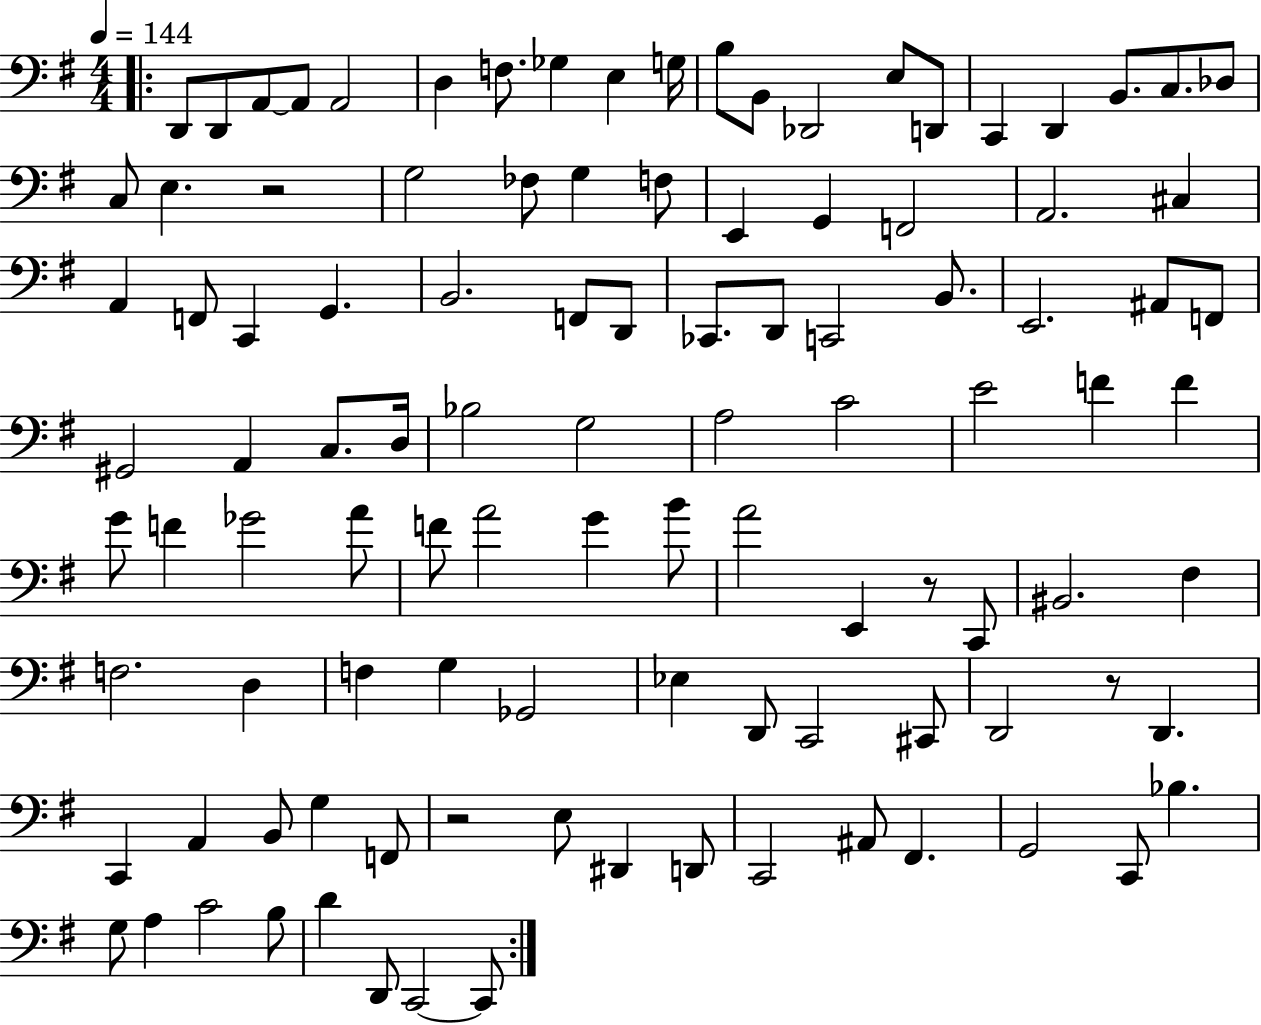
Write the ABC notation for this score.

X:1
T:
M:4/4
L:1/8
Q:1/4=144
K:G clef=bass
|: D,, D,, A,,- A,, A,,4 | D,2 =F,3/2 _G,2 E,2 =G,/2 | B, B,, _D,,4 E, =D,, | C,,2 D,,2 B,,3/2 C,3/2 _D, |
C, E,3 z4 | G,4 _F, G,2 =F, | E,,2 G,,2 =F,,4 | A,,6 ^C,2 |
A,,2 =F,, C,,2 G,,3 | B,,6 =F,, D,, | _C,,3/2 D,, =C,,4 B,,3/2 | E,,6 ^A,, =F,, |
^G,,4 A,,2 C,3/2 D,/2 | _B,4 G,4 | A,4 C4 | E4 =F2 =F2 |
G =F2 _G4 A | =F A4 G2 B | A4 E,,2 z C,, | ^B,,6 F,2 |
=F,6 D,2 | =F,2 G,2 _G,,4 | _E,2 D,, C,,4 ^C,, | D,,4 z D,,3 |
C,,2 A,,2 B,, G,2 =F,, | z4 E, ^D,,2 =D,, | C,,4 ^A,, F,,3 | G,,4 C,, _B,3 |
G, A,2 C4 B, | D2 D,, C,,4- C,, :|